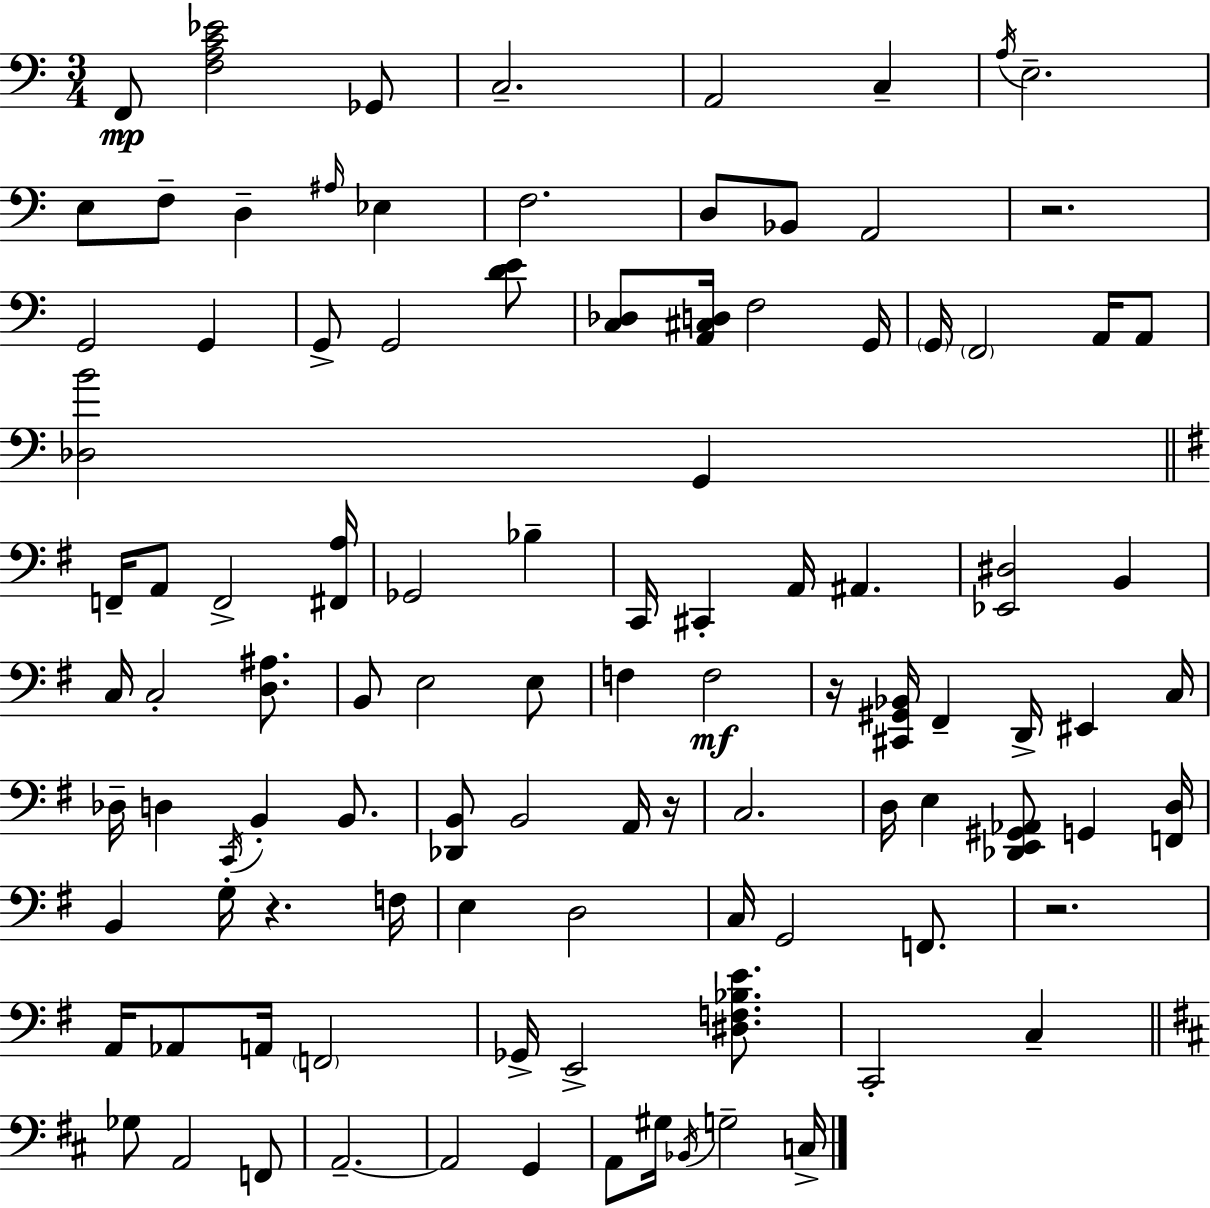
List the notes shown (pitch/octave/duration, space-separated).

F2/e [F3,A3,C4,Eb4]/h Gb2/e C3/h. A2/h C3/q {A3/s} E3/h. E3/e F3/e D3/q {A#3/s} Eb3/q F3/h. D3/e Bb2/e A2/h R/h. G2/h G2/q G2/e G2/h [D4,E4]/e [C3,Db3]/e [A2,C#3,D3]/s F3/h G2/s G2/s F2/h A2/s A2/e [Db3,B4]/h G2/q F2/s A2/e F2/h [F#2,A3]/s Gb2/h Bb3/q C2/s C#2/q A2/s A#2/q. [Eb2,D#3]/h B2/q C3/s C3/h [D3,A#3]/e. B2/e E3/h E3/e F3/q F3/h R/s [C#2,G#2,Bb2]/s F#2/q D2/s E#2/q C3/s Db3/s D3/q {C2/s} B2/q B2/e. [Db2,B2]/e B2/h A2/s R/s C3/h. D3/s E3/q [Db2,E2,G#2,Ab2]/e G2/q [F2,D3]/s B2/q G3/s R/q. F3/s E3/q D3/h C3/s G2/h F2/e. R/h. A2/s Ab2/e A2/s F2/h Gb2/s E2/h [D#3,F3,Bb3,E4]/e. C2/h C3/q Gb3/e A2/h F2/e A2/h. A2/h G2/q A2/e G#3/s {Bb2/s} G3/h C3/s